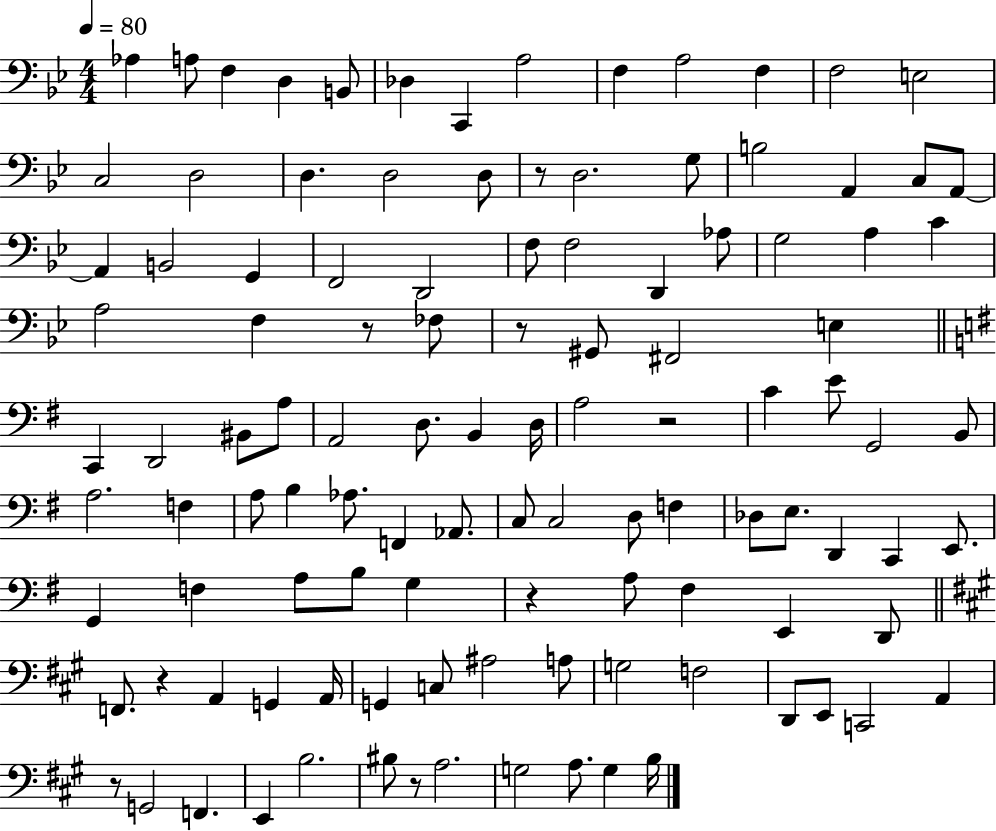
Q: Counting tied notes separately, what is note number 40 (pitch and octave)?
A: G#2